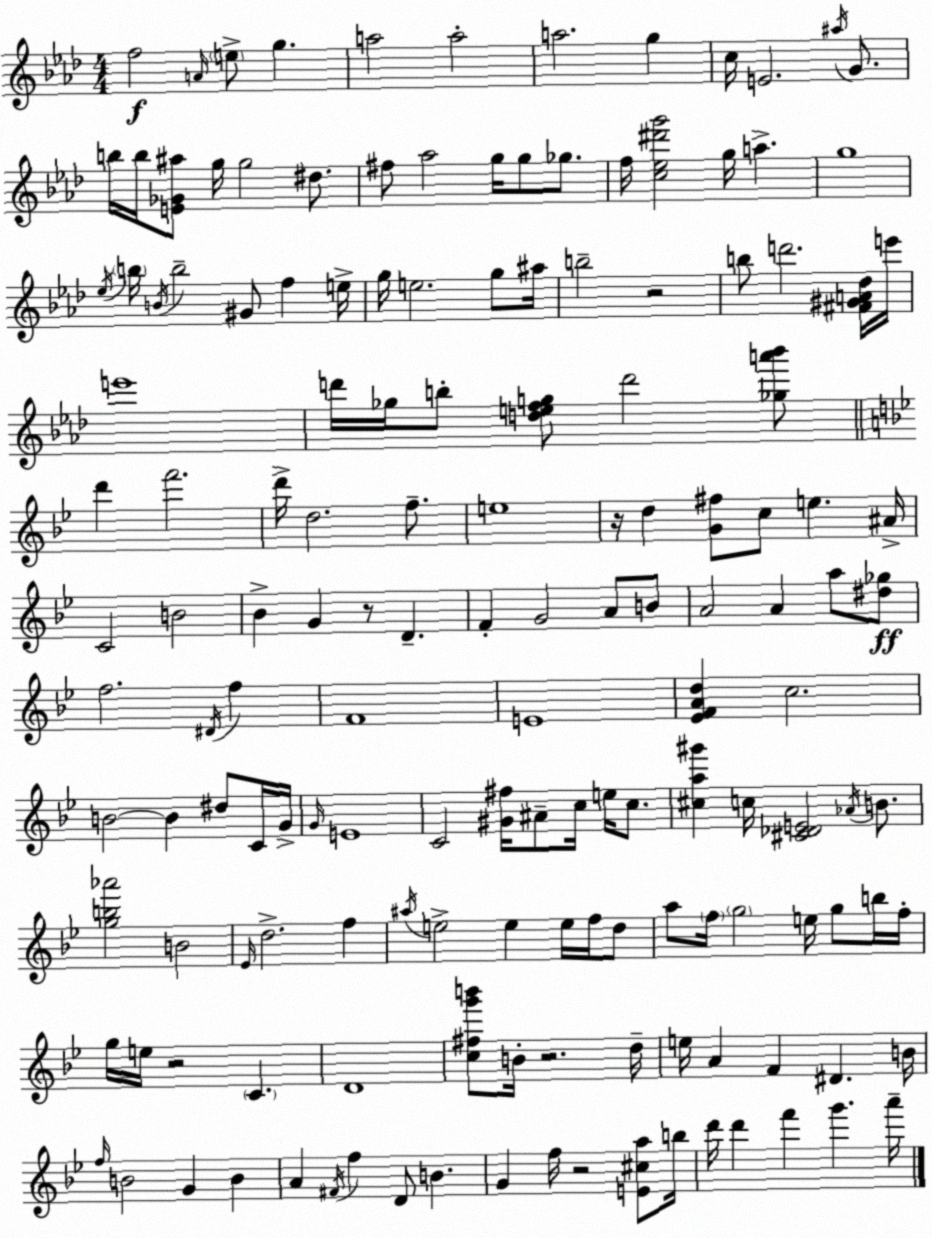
X:1
T:
M:4/4
L:1/8
K:Fm
!f!f4 {=A/2} !accent!=e g3 | =a4 .=a4 | =a6 g2 | c/2 =E6 {/^a/2} G3/2 |
=b/2 =b/2 [=E_G^a] =g/2 =g4 ^d3/2 | ^f a4 g/2 g _g3/2 | f/2 [ce^d'g']4 g/2 !accent!=a3 | g8 |
{/e/2} =b/2 {/=B/2} !tenuto!=b4 ^G f2 !accent!=e/2 | g/2 =e6 g ^a/2 | !tenuto!=b4 z4 | =b =d'6 [^F^G=A_d]/2 =e'/2 |
=e'8 | =d'/2 _g/2 .=b [=d=ef=g] =d'4 [_g=a'_b'] ||
K:Bb
d'2 f'6 | !accent!d'/2 d6 !tenuto!f3/2 | =e8 | z/2 d2 [G^f] c =e3 !accent!^A/2 |
C4 =B4 | !accent!B2 G2 z !tenuto!D3 | .F2 G4 A =B | A4 A2 a !ff![^d_g] |
f6 {/^D/2} f2 | F8 | =E8 | [EFAd]2 c6 |
=B4- =B2 ^d C/2 !accent!G/2 | {G/2} =E8 | C4 [^G^f]/2 !tenuto!^A c/2 =e/2 c3/2 | [^ca^g']2 =c/2 [^C_D=E]4 {/_A/2} =B3/2 |
[g=b_a']4 =B4 | {E/2} !accent!d6 f2 | {/^a/2} !accent!=e4 =e2 =e/2 f/2 d | a f/2 g4 =e/2 g =b/2 .f/2 |
g/2 =e/2 z4 C3 | D8 | [c^fg'=b'] .=B/2 z6 !tenuto!d/2 | =e/2 A2 F2 ^D3 =B/2 |
{f/2} =B4 G2 =B2 | A2 {/^F/2} =f2 D =B3 | G2 f/2 z4 [=E^ca] =b/2 | d'/2 d'2 f'2 g'3 !tenuto!a'/2 |]